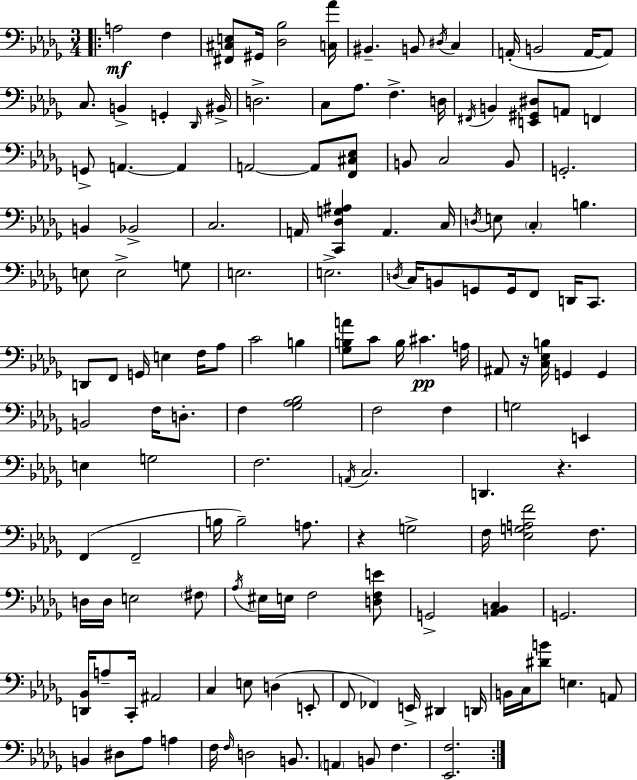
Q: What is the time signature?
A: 3/4